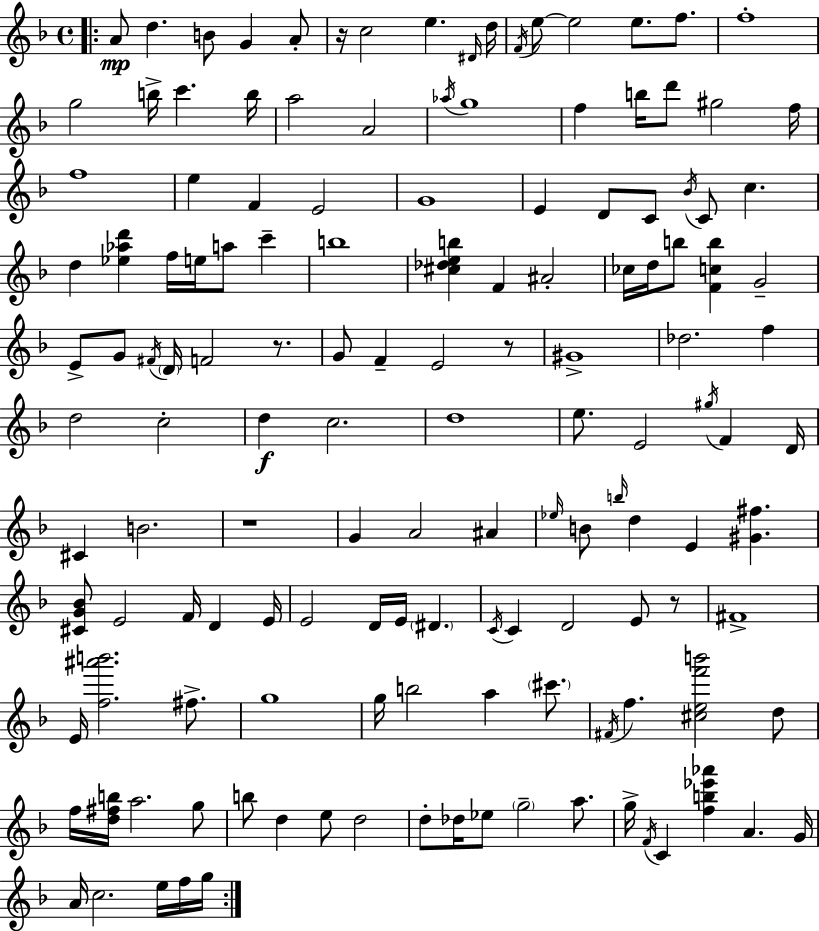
A4/e D5/q. B4/e G4/q A4/e R/s C5/h E5/q. {D#4/s} D5/s {F4/s} E5/e E5/h E5/e. F5/e. F5/w G5/h B5/s C6/q. B5/s A5/h A4/h {Ab5/s} G5/w F5/q B5/s D6/e G#5/h F5/s F5/w E5/q F4/q E4/h G4/w E4/q D4/e C4/e {Bb4/s} C4/e C5/q. D5/q [Eb5,Ab5,D6]/q F5/s E5/s A5/e C6/q B5/w [C#5,Db5,E5,B5]/q F4/q A#4/h Cb5/s D5/s B5/e [F4,C5,B5]/q G4/h E4/e G4/e {F#4/s} D4/s F4/h R/e. G4/e F4/q E4/h R/e G#4/w Db5/h. F5/q D5/h C5/h D5/q C5/h. D5/w E5/e. E4/h {G#5/s} F4/q D4/s C#4/q B4/h. R/w G4/q A4/h A#4/q {Eb5/s} B4/e {B5/s} D5/q E4/q [G#4,F#5]/q. [C#4,G4,Bb4]/e E4/h F4/s D4/q E4/s E4/h D4/s E4/s D#4/q. {C4/s} C4/q D4/h E4/e R/e F#4/w E4/s [F5,A#6,B6]/h. F#5/e. G5/w G5/s B5/h A5/q C#6/e. {F#4/s} F5/q. [C#5,E5,F6,B6]/h D5/e F5/s [D5,F#5,B5]/s A5/h. G5/e B5/e D5/q E5/e D5/h D5/e Db5/s Eb5/e G5/h A5/e. G5/s {F4/s} C4/q [F5,B5,Eb6,Ab6]/q A4/q. G4/s A4/s C5/h. E5/s F5/s G5/s